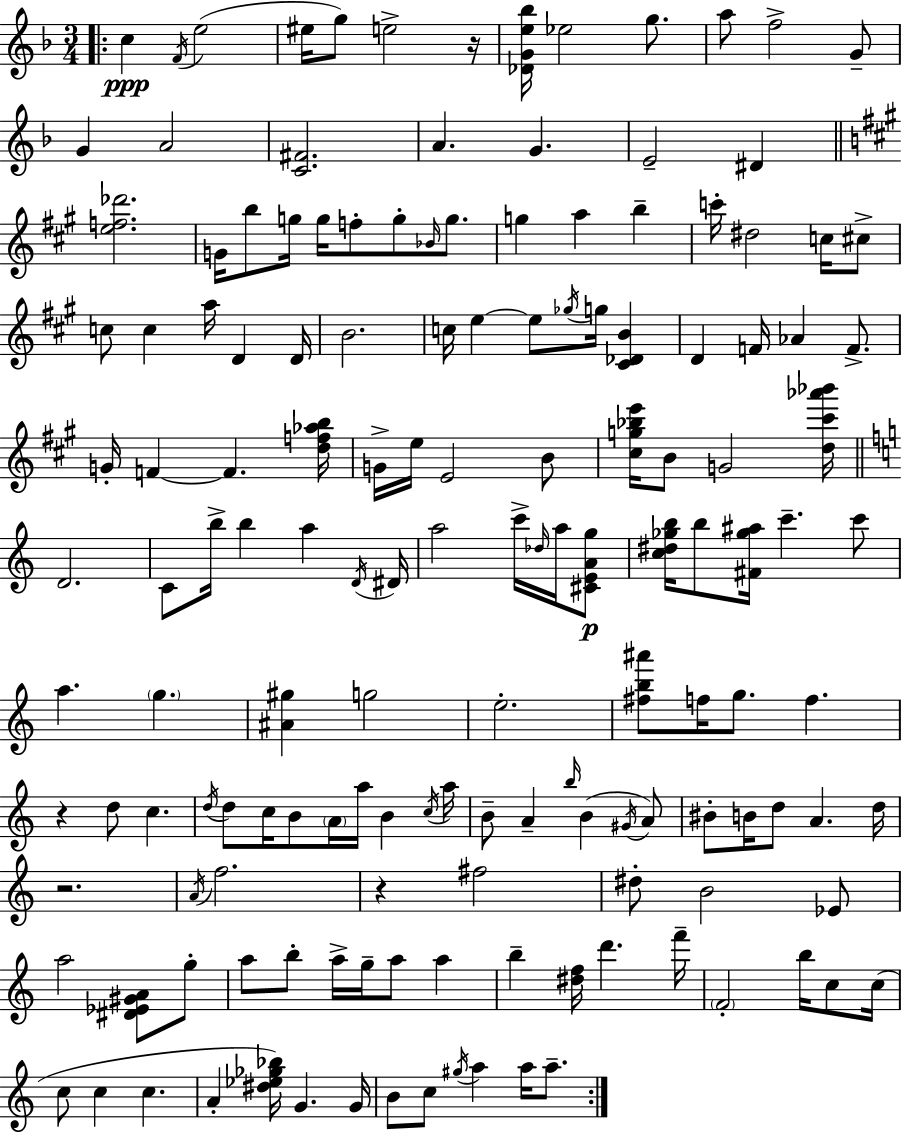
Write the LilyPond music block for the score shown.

{
  \clef treble
  \numericTimeSignature
  \time 3/4
  \key f \major
  \repeat volta 2 { \bar ".|:" c''4\ppp \acciaccatura { f'16 }( e''2 | eis''16 g''8) e''2-> r16 | <des' g' e'' bes''>16 ees''2 g''8. | a''8 f''2-> g'8-- | \break g'4 a'2 | <c' fis'>2. | a'4. g'4. | e'2-- dis'4 | \break \bar "||" \break \key a \major <e'' f'' des'''>2. | g'16 b''8 g''16 g''16 f''8-. g''8-. \grace { bes'16 } g''8. | g''4 a''4 b''4-- | c'''16-. dis''2 c''16 cis''8-> | \break c''8 c''4 a''16 d'4 d'16 | b'2. | c''16 e''4~ e''8 \acciaccatura { ges''16 } g''16 <cis' des' b'>4 | d'4 f'16 aes'4 f'8.-> | \break g'16-. f'4~ f'4. <d'' f'' aes'' b''>16 | g'16-> e''16 e'2 b'8 | <cis'' g'' bes'' e'''>16 b'8 g'2 <d'' cis''' aes''' bes'''>16 | \bar "||" \break \key c \major d'2. | c'8 b''16-> b''4 a''4 \acciaccatura { d'16 } dis'16 | a''2 c'''16-> \grace { des''16 } a''16 <cis' e' a' g''>8\p | <c'' dis'' ges'' b''>16 b''8 <fis' ges'' ais''>16 c'''4.-- c'''8 | \break a''4. \parenthesize g''4. | <ais' gis''>4 g''2 | e''2.-. | <fis'' b'' ais'''>8 f''16 g''8. f''4. | \break r4 d''8 c''4. | \acciaccatura { d''16 } d''8 c''16 b'8 \parenthesize a'16 a''16 b'4 \acciaccatura { c''16 } a''16 | b'8-- a'4-- \grace { b''16 }( b'4 \acciaccatura { gis'16 } a'8) | bis'8-. b'16 d''8 a'4. d''16 | \break r2. | \acciaccatura { a'16 } f''2. | r4 fis''2 | dis''8-. b'2 ees'8 | \break a''2 <dis' ees' gis' a'>8 g''8-. | a''8 b''8-. a''16-> g''16-- a''8 a''4 | b''4-- <dis'' f''>16 d'''4. f'''16-- | \parenthesize f'2-. b''16 c''8 c''16( | \break c''8 c''4 c''4. | a'4-. <dis'' ees'' ges'' bes''>16) g'4. g'16 | b'8 c''8 \acciaccatura { gis''16 } a''4 a''16 a''8.-- | }
}